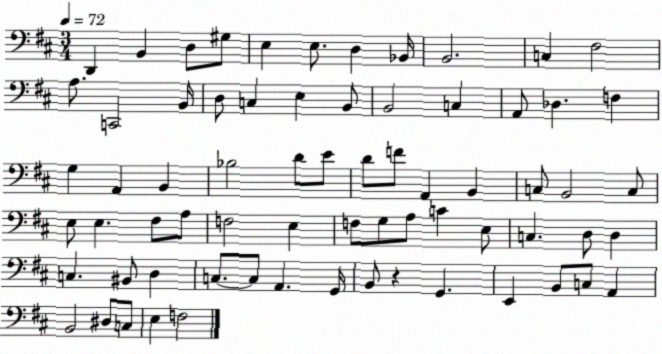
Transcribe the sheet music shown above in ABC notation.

X:1
T:
M:3/4
L:1/8
Q:1/4=72
K:D clef=bass
D,,2 B,,2 D, ^G, | E,2 E,3/2 D,2 _B,,/2 | B,,6 | =C,2 F,4 |
A,3/2 =C,,4 B,,/2 | D, =C,2 E,2 B,, | B,,4 =C,2 | A,, _D,3 =F,2 |
G,2 A,,2 B,,2 | _B,4 D E | D =F A,,2 B,,2 | =C, B,,4 =C, |
E, E,3 F, A, | =F,4 E,2 | =F, G, A, =C2 E, | =C,3 D, D,2 |
=C,3 ^B,, D,2 | =C,3/2- =C, A,,3 G,,/2 | B,, z2 G,,3 | E,,2 B,, =C, A,,2 |
B,,4 ^D, =C, | E,2 =F,4 |]